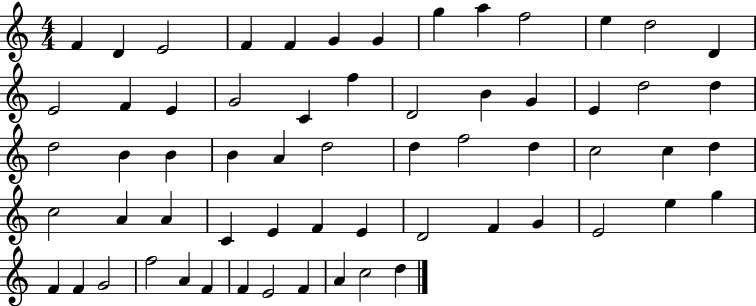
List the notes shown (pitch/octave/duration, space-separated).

F4/q D4/q E4/h F4/q F4/q G4/q G4/q G5/q A5/q F5/h E5/q D5/h D4/q E4/h F4/q E4/q G4/h C4/q F5/q D4/h B4/q G4/q E4/q D5/h D5/q D5/h B4/q B4/q B4/q A4/q D5/h D5/q F5/h D5/q C5/h C5/q D5/q C5/h A4/q A4/q C4/q E4/q F4/q E4/q D4/h F4/q G4/q E4/h E5/q G5/q F4/q F4/q G4/h F5/h A4/q F4/q F4/q E4/h F4/q A4/q C5/h D5/q